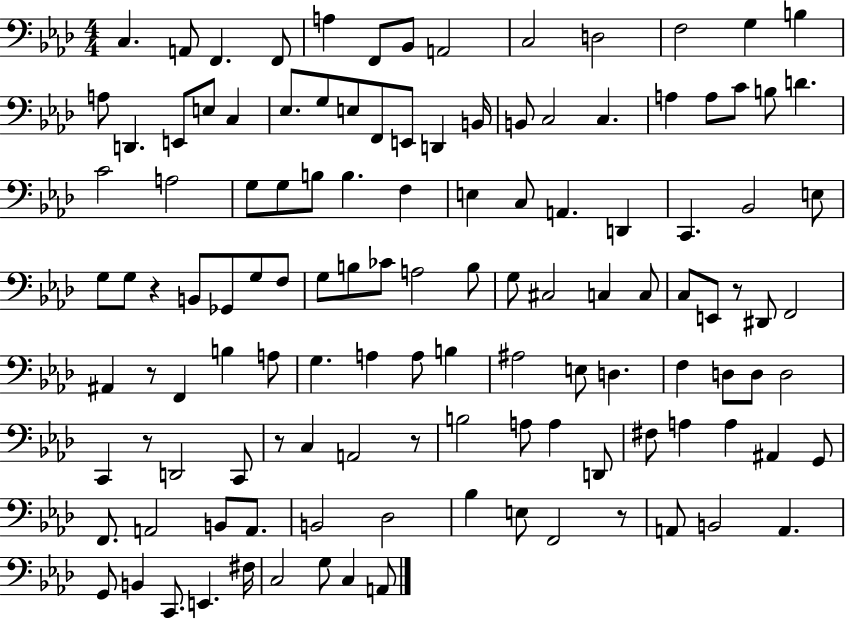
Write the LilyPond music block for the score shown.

{
  \clef bass
  \numericTimeSignature
  \time 4/4
  \key aes \major
  c4. a,8 f,4. f,8 | a4 f,8 bes,8 a,2 | c2 d2 | f2 g4 b4 | \break a8 d,4. e,8 e8 c4 | ees8. g8 e8 f,8 e,8 d,4 b,16 | b,8 c2 c4. | a4 a8 c'8 b8 d'4. | \break c'2 a2 | g8 g8 b8 b4. f4 | e4 c8 a,4. d,4 | c,4. bes,2 e8 | \break g8 g8 r4 b,8 ges,8 g8 f8 | g8 b8 ces'8 a2 b8 | g8 cis2 c4 c8 | c8 e,8 r8 dis,8 f,2 | \break ais,4 r8 f,4 b4 a8 | g4. a4 a8 b4 | ais2 e8 d4. | f4 d8 d8 d2 | \break c,4 r8 d,2 c,8 | r8 c4 a,2 r8 | b2 a8 a4 d,8 | fis8 a4 a4 ais,4 g,8 | \break f,8. a,2 b,8 a,8. | b,2 des2 | bes4 e8 f,2 r8 | a,8 b,2 a,4. | \break g,8 b,4 c,8. e,4. fis16 | c2 g8 c4 a,8 | \bar "|."
}